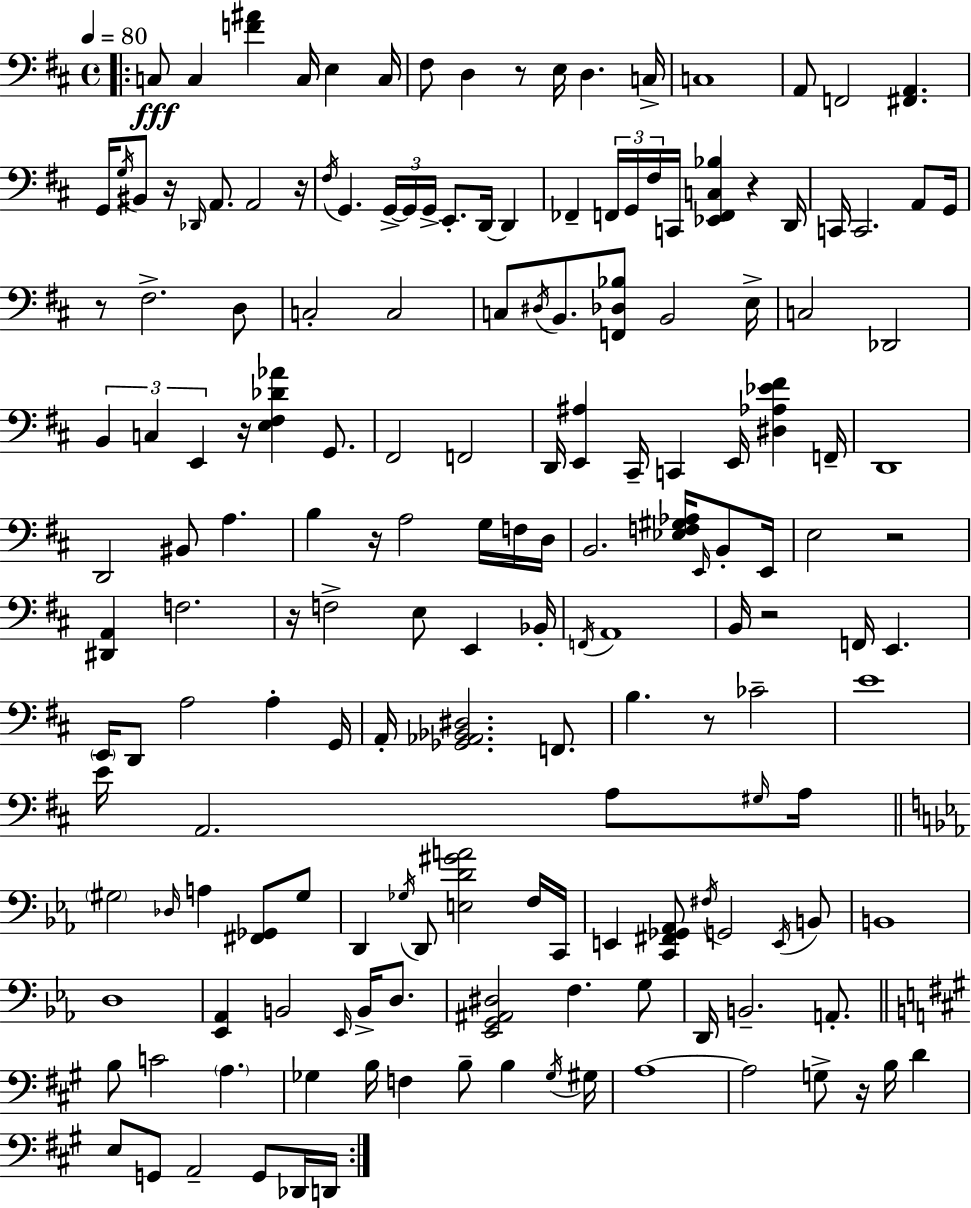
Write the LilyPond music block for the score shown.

{
  \clef bass
  \time 4/4
  \defaultTimeSignature
  \key d \major
  \tempo 4 = 80
  \repeat volta 2 { \bar ".|:" c8\fff c4 <f' ais'>4 c16 e4 c16 | fis8 d4 r8 e16 d4. c16-> | c1 | a,8 f,2 <fis, a,>4. | \break g,16 \acciaccatura { g16 } bis,8 r16 \grace { des,16 } a,8. a,2 r16 | \acciaccatura { fis16 } g,4. \tuplet 3/2 { g,16->~ g,16 g,16-> } e,8.-. d,16~ d,4 | fes,4-- \tuplet 3/2 { f,16 g,16 fis16 } c,16 <ees, f, c bes>4 r4 d,16 | c,16 c,2. a,8 g,16 | \break r8 fis2.-> d8 | c2-. c2 | c8 \acciaccatura { dis16 } b,8. <f, des bes>8 b,2 e16-> | c2 des,2 | \break \tuplet 3/2 { b,4 c4 e,4 } r16 <e fis des' aes'>4 g,8. | fis,2 f,2 | d,16 <e, ais>4 cis,16-- c,4 e,16 <dis aes ees' fis'>4 f,16-- | d,1 | \break d,2 bis,8 a4. | b4 r16 a2 g16 f16 d16 | b,2. <ees f gis aes>16 \grace { e,16 } b,8-. e,16 | e2 r2 | \break <dis, a,>4 f2. | r16 f2-> e8 e,4 bes,16-. | \acciaccatura { f,16 } a,1 | b,16 r2 f,16 e,4. | \break \parenthesize e,16 d,8 a2 a4-. g,16 | a,16-. <ges, aes, bes, dis>2. f,8. | b4. r8 ces'2-- | e'1 | \break e'16 a,2. a8 \grace { gis16 } a16 | \bar "||" \break \key ees \major \parenthesize gis2 \grace { des16 } a4 <fis, ges,>8 gis8 | d,4 \acciaccatura { ges16 } d,8 <e d' gis' a'>2 f16 c,16 | e,4 <c, fis, ges, aes,>8 \acciaccatura { fis16 } g,2 \acciaccatura { e,16 } b,8 | b,1 | \break d1 | <ees, aes,>4 b,2 \grace { ees,16 } b,16-> d8. | <ees, g, ais, dis>2 f4. g8 | d,16 b,2.-- a,8.-. | \break \bar "||" \break \key a \major b8 c'2 \parenthesize a4. | ges4 b16 f4 b8-- b4 \acciaccatura { ges16 } gis16 | a1~ | a2 g8-> r16 b16 d'4 | \break e8 g,8 a,2-- g,8 des,16 d,16 | }
}